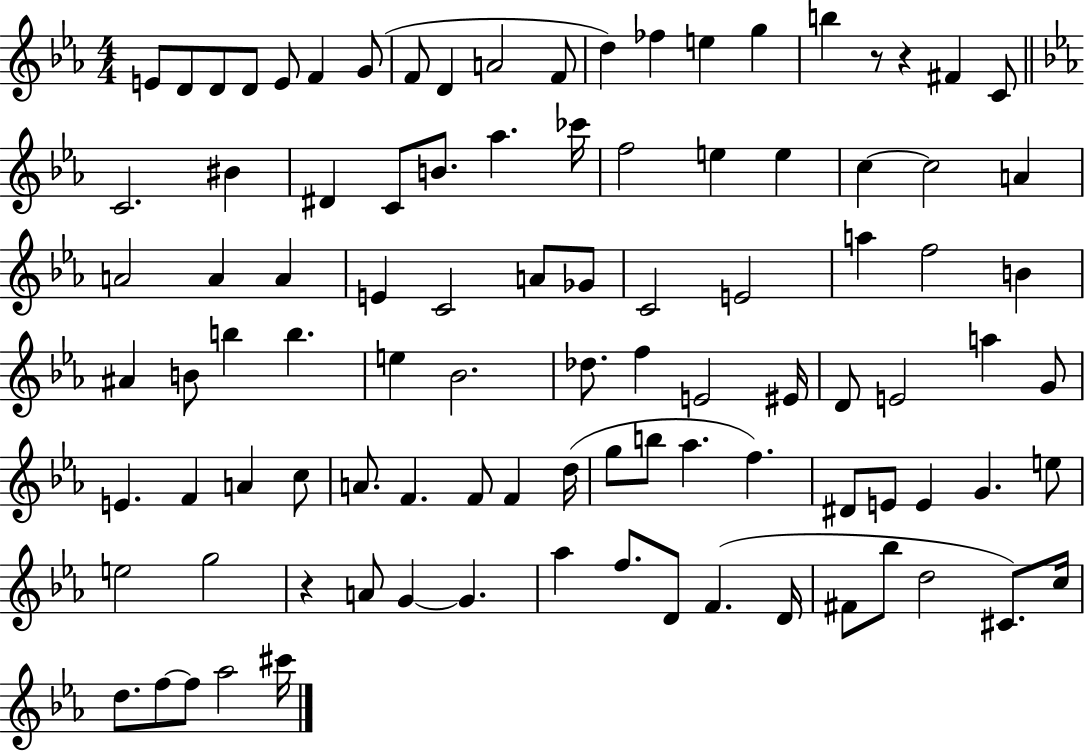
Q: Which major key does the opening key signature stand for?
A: Eb major